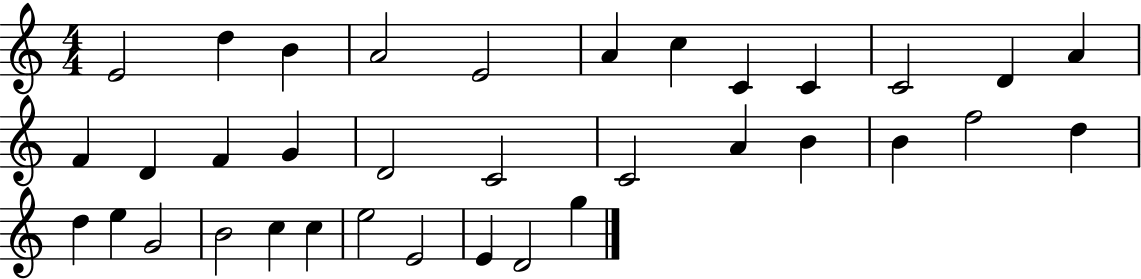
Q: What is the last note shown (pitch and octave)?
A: G5